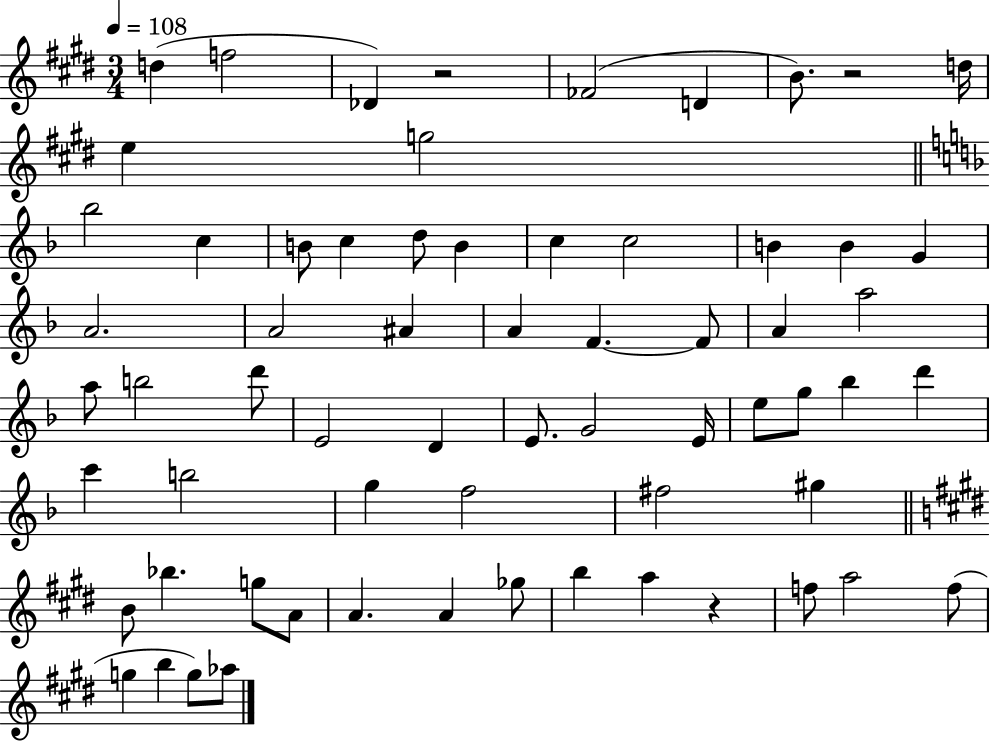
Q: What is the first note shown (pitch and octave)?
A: D5